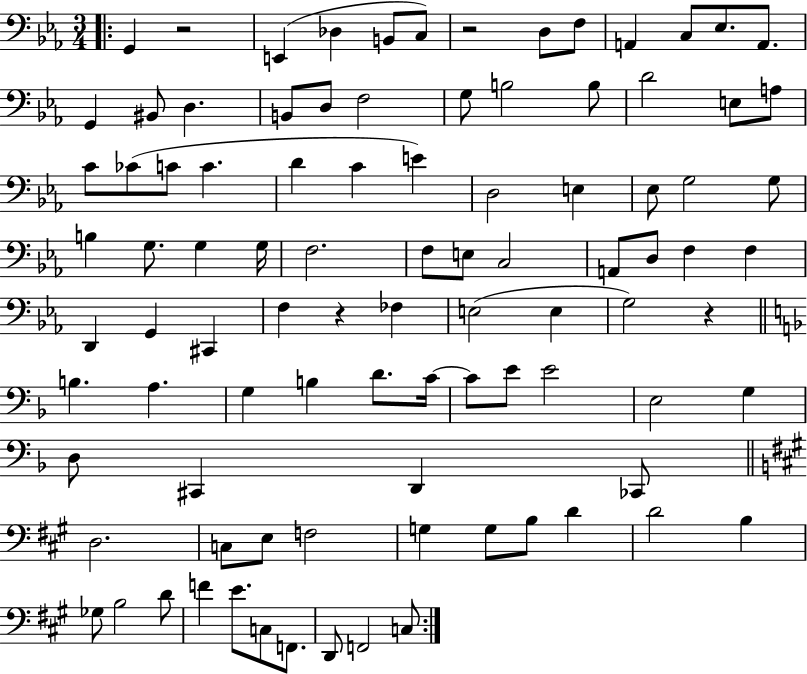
G2/q R/h E2/q Db3/q B2/e C3/e R/h D3/e F3/e A2/q C3/e Eb3/e. A2/e. G2/q B#2/e D3/q. B2/e D3/e F3/h G3/e B3/h B3/e D4/h E3/e A3/e C4/e Cb4/e C4/e C4/q. D4/q C4/q E4/q D3/h E3/q Eb3/e G3/h G3/e B3/q G3/e. G3/q G3/s F3/h. F3/e E3/e C3/h A2/e D3/e F3/q F3/q D2/q G2/q C#2/q F3/q R/q Fb3/q E3/h E3/q G3/h R/q B3/q. A3/q. G3/q B3/q D4/e. C4/s C4/e E4/e E4/h E3/h G3/q D3/e C#2/q D2/q Cb2/e D3/h. C3/e E3/e F3/h G3/q G3/e B3/e D4/q D4/h B3/q Gb3/e B3/h D4/e F4/q E4/e. C3/e F2/e. D2/e F2/h C3/e